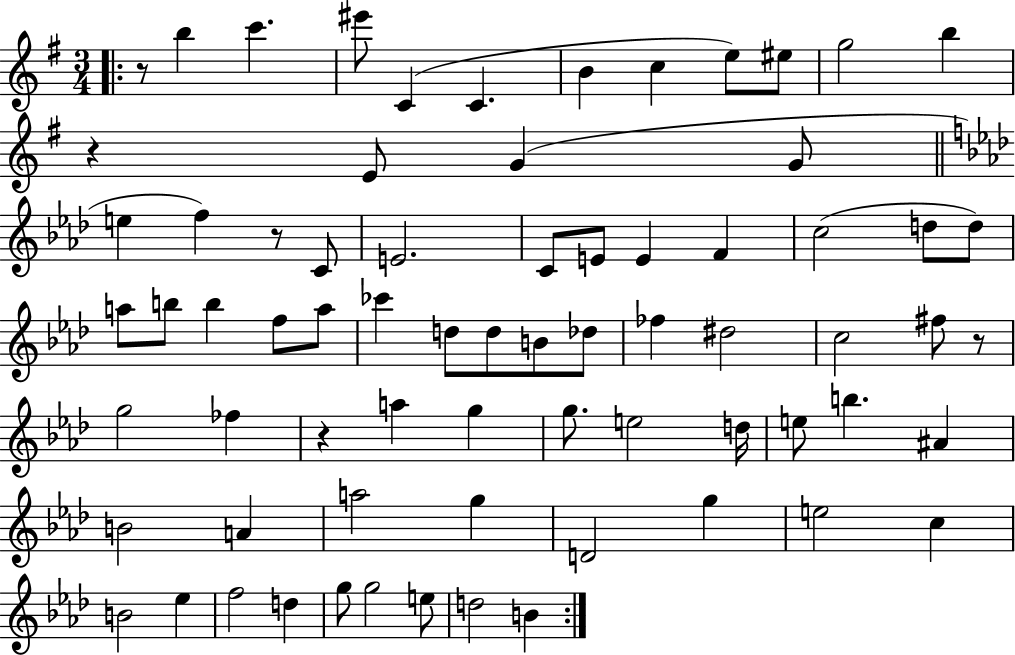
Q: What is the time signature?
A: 3/4